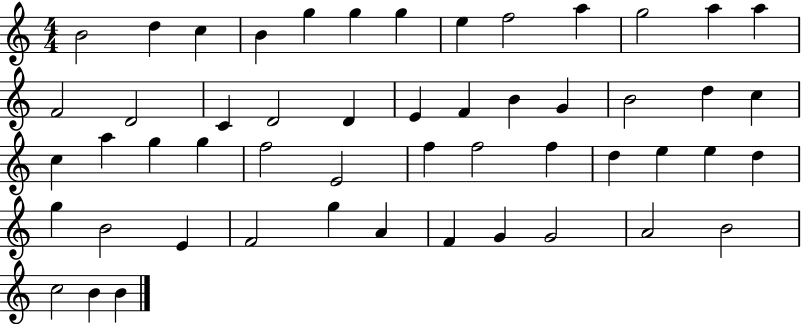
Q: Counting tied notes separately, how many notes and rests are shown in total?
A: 52